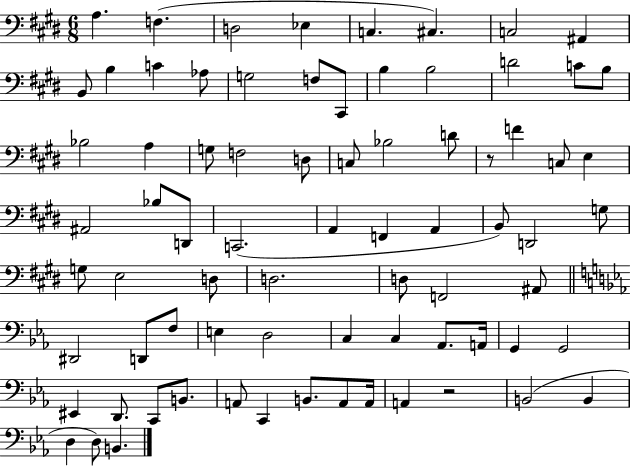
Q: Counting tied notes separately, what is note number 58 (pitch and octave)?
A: G2